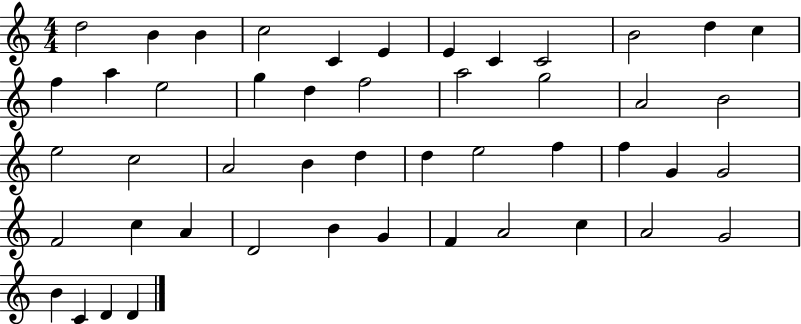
D5/h B4/q B4/q C5/h C4/q E4/q E4/q C4/q C4/h B4/h D5/q C5/q F5/q A5/q E5/h G5/q D5/q F5/h A5/h G5/h A4/h B4/h E5/h C5/h A4/h B4/q D5/q D5/q E5/h F5/q F5/q G4/q G4/h F4/h C5/q A4/q D4/h B4/q G4/q F4/q A4/h C5/q A4/h G4/h B4/q C4/q D4/q D4/q